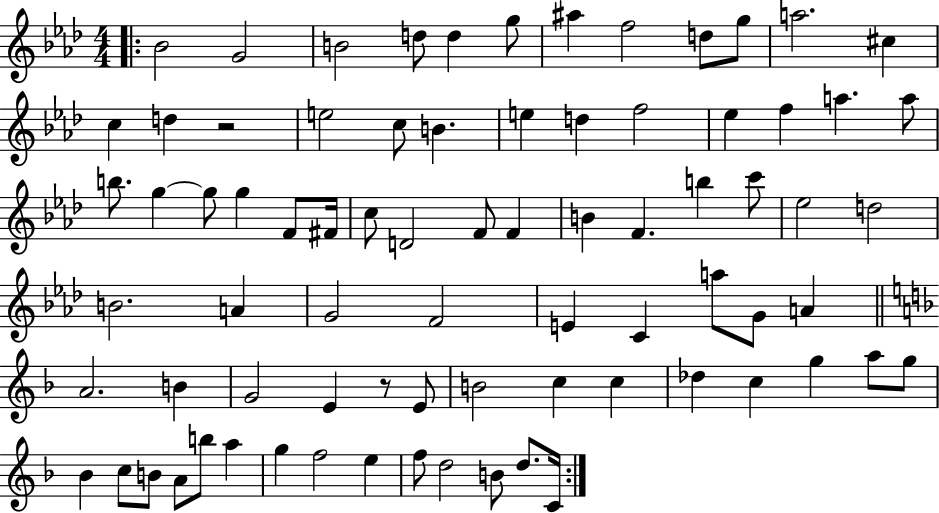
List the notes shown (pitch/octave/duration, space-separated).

Bb4/h G4/h B4/h D5/e D5/q G5/e A#5/q F5/h D5/e G5/e A5/h. C#5/q C5/q D5/q R/h E5/h C5/e B4/q. E5/q D5/q F5/h Eb5/q F5/q A5/q. A5/e B5/e. G5/q G5/e G5/q F4/e F#4/s C5/e D4/h F4/e F4/q B4/q F4/q. B5/q C6/e Eb5/h D5/h B4/h. A4/q G4/h F4/h E4/q C4/q A5/e G4/e A4/q A4/h. B4/q G4/h E4/q R/e E4/e B4/h C5/q C5/q Db5/q C5/q G5/q A5/e G5/e Bb4/q C5/e B4/e A4/e B5/e A5/q G5/q F5/h E5/q F5/e D5/h B4/e D5/e. C4/s